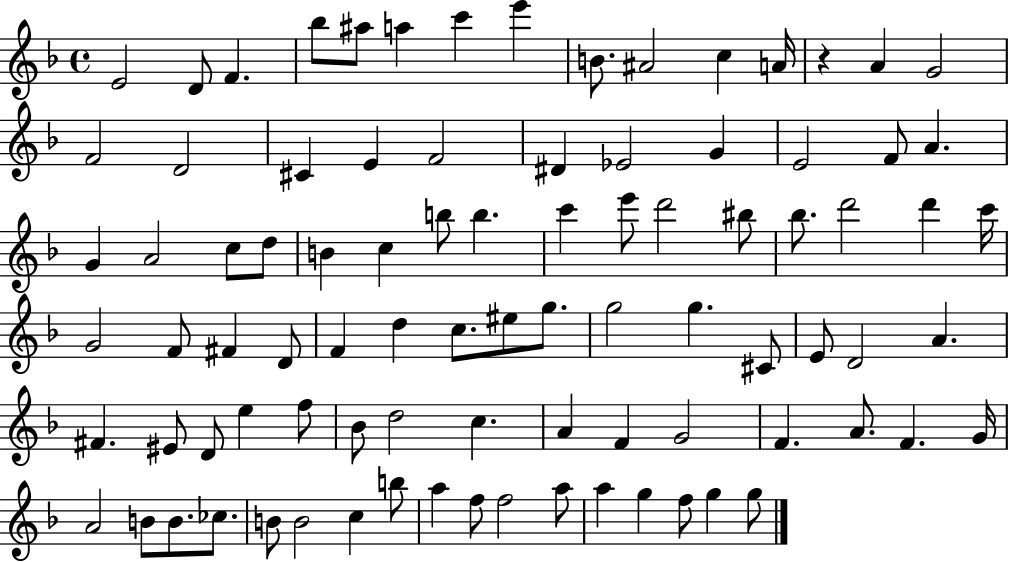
{
  \clef treble
  \time 4/4
  \defaultTimeSignature
  \key f \major
  e'2 d'8 f'4. | bes''8 ais''8 a''4 c'''4 e'''4 | b'8. ais'2 c''4 a'16 | r4 a'4 g'2 | \break f'2 d'2 | cis'4 e'4 f'2 | dis'4 ees'2 g'4 | e'2 f'8 a'4. | \break g'4 a'2 c''8 d''8 | b'4 c''4 b''8 b''4. | c'''4 e'''8 d'''2 bis''8 | bes''8. d'''2 d'''4 c'''16 | \break g'2 f'8 fis'4 d'8 | f'4 d''4 c''8. eis''8 g''8. | g''2 g''4. cis'8 | e'8 d'2 a'4. | \break fis'4. eis'8 d'8 e''4 f''8 | bes'8 d''2 c''4. | a'4 f'4 g'2 | f'4. a'8. f'4. g'16 | \break a'2 b'8 b'8. ces''8. | b'8 b'2 c''4 b''8 | a''4 f''8 f''2 a''8 | a''4 g''4 f''8 g''4 g''8 | \break \bar "|."
}